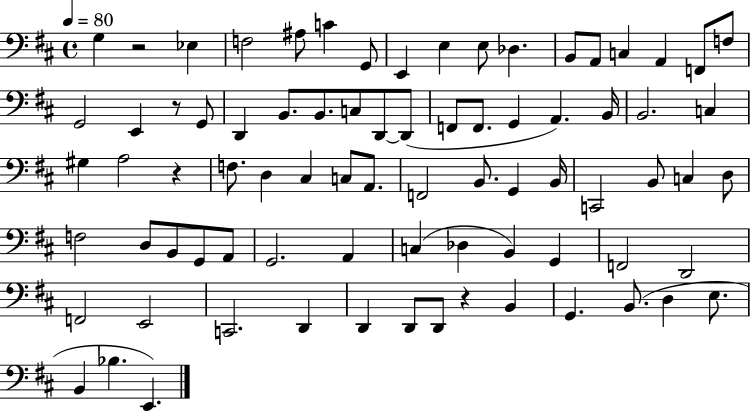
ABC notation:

X:1
T:
M:C
L:1/8
Q:1/4=80
K:D clef=bass
G,2 z4 _E,2 | =F,4 ^A, =C2 G,, | E,,2 E,2 E, _D,3 | B,, A,, =C,2 A,,2 =F,, =F, |
G,,4 E,,2 z G,, | D,,2 B,,3/2 B,,3/2 =C, D,,- (D,, | =F,, =F,,3/2 G,,2 A,,3) B,,/2 | B,,6 =C,2 |
^G,2 A,4 z2 | =F,3/2 D,2 C,2 =C, A,,3/2 | =F,,4 B,,3/2 G,,2 B,,/2 | =C,,4 B,, =C,2 D, |
=F,4 D, B,, G,, A,, | G,,6 A,,2 | (=C,2 _D,2 B,,2) G,,2 | =F,,4 D,,4 |
=F,,4 E,,4 | =C,,6 D,,2 | D,,2 D,, D,, z2 B,,2 | G,,3 (B,,3/2 D,2 E,3/2 |
B,,2 _B,3 E,,3) |]